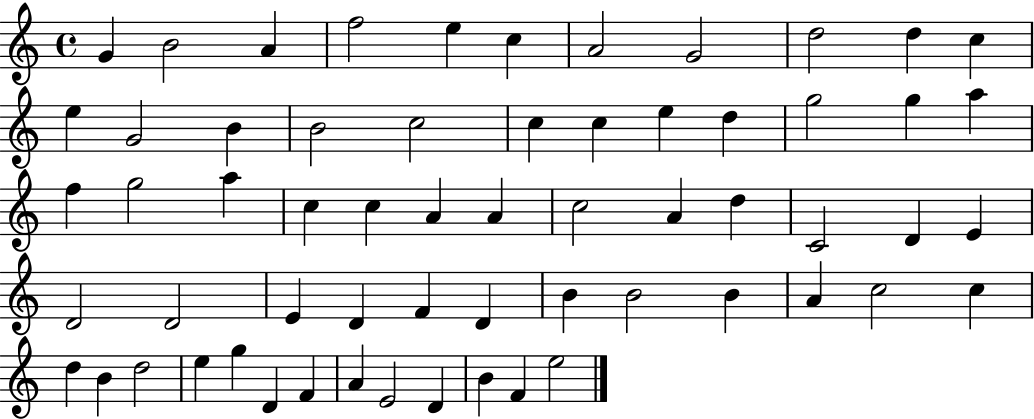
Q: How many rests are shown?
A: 0